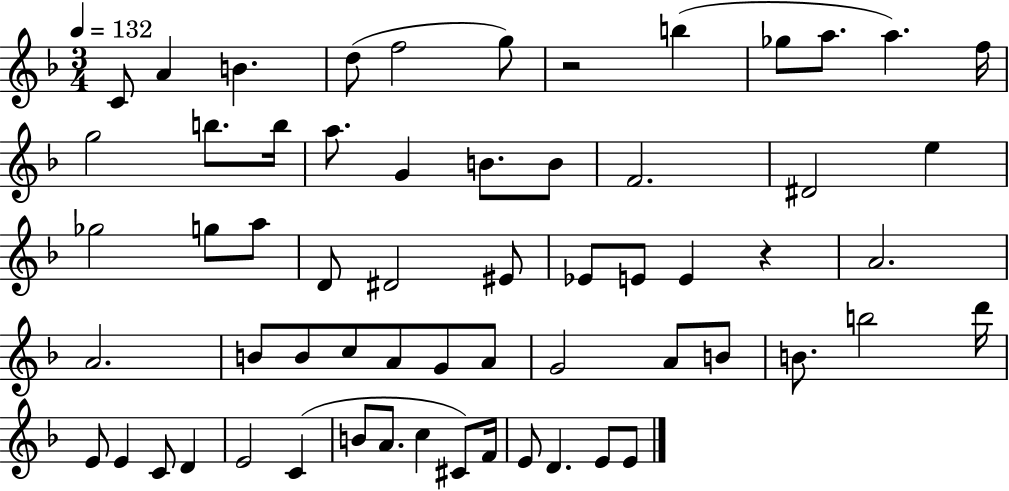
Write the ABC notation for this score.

X:1
T:
M:3/4
L:1/8
Q:1/4=132
K:F
C A2 =B3 | (d f4 g) | z4 (=b2 | _g a3/2 a3) f/2 |
g4 =b3/2 =b/2 | a3/2 G2 =B3/2 =B | F6 | ^D4 e2 |
_g4 =g a | D ^D4 ^E | _E =E =E2 z2 | A6 |
A6 | =B =B c A G A | G4 A =B | =B3/2 =b4 d'/2 |
E E2 C D2 | E4 (C2 | =B A3/2 c2 ^C) F/2 | E D3 E E |]